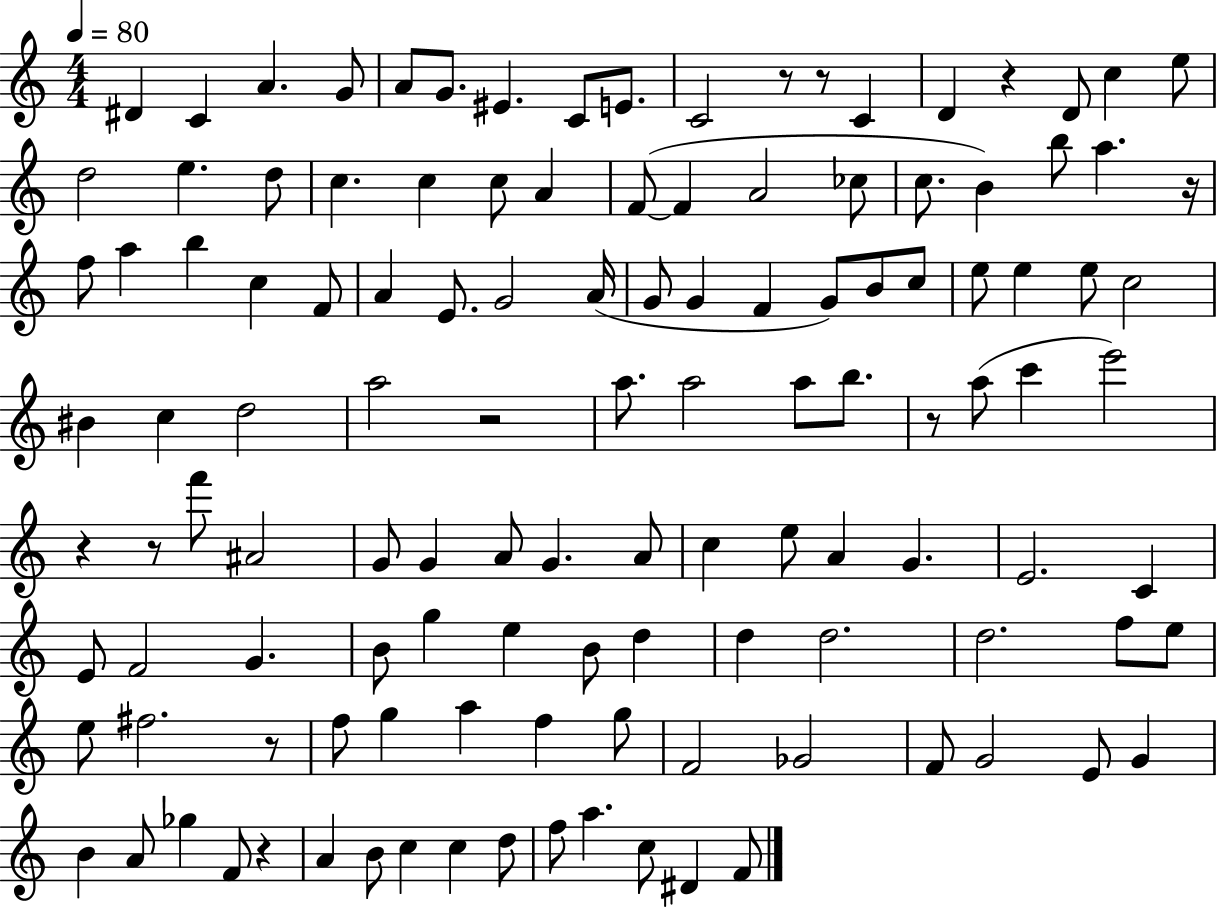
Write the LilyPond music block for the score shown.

{
  \clef treble
  \numericTimeSignature
  \time 4/4
  \key c \major
  \tempo 4 = 80
  dis'4 c'4 a'4. g'8 | a'8 g'8. eis'4. c'8 e'8. | c'2 r8 r8 c'4 | d'4 r4 d'8 c''4 e''8 | \break d''2 e''4. d''8 | c''4. c''4 c''8 a'4 | f'8~( f'4 a'2 ces''8 | c''8. b'4) b''8 a''4. r16 | \break f''8 a''4 b''4 c''4 f'8 | a'4 e'8. g'2 a'16( | g'8 g'4 f'4 g'8) b'8 c''8 | e''8 e''4 e''8 c''2 | \break bis'4 c''4 d''2 | a''2 r2 | a''8. a''2 a''8 b''8. | r8 a''8( c'''4 e'''2) | \break r4 r8 f'''8 ais'2 | g'8 g'4 a'8 g'4. a'8 | c''4 e''8 a'4 g'4. | e'2. c'4 | \break e'8 f'2 g'4. | b'8 g''4 e''4 b'8 d''4 | d''4 d''2. | d''2. f''8 e''8 | \break e''8 fis''2. r8 | f''8 g''4 a''4 f''4 g''8 | f'2 ges'2 | f'8 g'2 e'8 g'4 | \break b'4 a'8 ges''4 f'8 r4 | a'4 b'8 c''4 c''4 d''8 | f''8 a''4. c''8 dis'4 f'8 | \bar "|."
}